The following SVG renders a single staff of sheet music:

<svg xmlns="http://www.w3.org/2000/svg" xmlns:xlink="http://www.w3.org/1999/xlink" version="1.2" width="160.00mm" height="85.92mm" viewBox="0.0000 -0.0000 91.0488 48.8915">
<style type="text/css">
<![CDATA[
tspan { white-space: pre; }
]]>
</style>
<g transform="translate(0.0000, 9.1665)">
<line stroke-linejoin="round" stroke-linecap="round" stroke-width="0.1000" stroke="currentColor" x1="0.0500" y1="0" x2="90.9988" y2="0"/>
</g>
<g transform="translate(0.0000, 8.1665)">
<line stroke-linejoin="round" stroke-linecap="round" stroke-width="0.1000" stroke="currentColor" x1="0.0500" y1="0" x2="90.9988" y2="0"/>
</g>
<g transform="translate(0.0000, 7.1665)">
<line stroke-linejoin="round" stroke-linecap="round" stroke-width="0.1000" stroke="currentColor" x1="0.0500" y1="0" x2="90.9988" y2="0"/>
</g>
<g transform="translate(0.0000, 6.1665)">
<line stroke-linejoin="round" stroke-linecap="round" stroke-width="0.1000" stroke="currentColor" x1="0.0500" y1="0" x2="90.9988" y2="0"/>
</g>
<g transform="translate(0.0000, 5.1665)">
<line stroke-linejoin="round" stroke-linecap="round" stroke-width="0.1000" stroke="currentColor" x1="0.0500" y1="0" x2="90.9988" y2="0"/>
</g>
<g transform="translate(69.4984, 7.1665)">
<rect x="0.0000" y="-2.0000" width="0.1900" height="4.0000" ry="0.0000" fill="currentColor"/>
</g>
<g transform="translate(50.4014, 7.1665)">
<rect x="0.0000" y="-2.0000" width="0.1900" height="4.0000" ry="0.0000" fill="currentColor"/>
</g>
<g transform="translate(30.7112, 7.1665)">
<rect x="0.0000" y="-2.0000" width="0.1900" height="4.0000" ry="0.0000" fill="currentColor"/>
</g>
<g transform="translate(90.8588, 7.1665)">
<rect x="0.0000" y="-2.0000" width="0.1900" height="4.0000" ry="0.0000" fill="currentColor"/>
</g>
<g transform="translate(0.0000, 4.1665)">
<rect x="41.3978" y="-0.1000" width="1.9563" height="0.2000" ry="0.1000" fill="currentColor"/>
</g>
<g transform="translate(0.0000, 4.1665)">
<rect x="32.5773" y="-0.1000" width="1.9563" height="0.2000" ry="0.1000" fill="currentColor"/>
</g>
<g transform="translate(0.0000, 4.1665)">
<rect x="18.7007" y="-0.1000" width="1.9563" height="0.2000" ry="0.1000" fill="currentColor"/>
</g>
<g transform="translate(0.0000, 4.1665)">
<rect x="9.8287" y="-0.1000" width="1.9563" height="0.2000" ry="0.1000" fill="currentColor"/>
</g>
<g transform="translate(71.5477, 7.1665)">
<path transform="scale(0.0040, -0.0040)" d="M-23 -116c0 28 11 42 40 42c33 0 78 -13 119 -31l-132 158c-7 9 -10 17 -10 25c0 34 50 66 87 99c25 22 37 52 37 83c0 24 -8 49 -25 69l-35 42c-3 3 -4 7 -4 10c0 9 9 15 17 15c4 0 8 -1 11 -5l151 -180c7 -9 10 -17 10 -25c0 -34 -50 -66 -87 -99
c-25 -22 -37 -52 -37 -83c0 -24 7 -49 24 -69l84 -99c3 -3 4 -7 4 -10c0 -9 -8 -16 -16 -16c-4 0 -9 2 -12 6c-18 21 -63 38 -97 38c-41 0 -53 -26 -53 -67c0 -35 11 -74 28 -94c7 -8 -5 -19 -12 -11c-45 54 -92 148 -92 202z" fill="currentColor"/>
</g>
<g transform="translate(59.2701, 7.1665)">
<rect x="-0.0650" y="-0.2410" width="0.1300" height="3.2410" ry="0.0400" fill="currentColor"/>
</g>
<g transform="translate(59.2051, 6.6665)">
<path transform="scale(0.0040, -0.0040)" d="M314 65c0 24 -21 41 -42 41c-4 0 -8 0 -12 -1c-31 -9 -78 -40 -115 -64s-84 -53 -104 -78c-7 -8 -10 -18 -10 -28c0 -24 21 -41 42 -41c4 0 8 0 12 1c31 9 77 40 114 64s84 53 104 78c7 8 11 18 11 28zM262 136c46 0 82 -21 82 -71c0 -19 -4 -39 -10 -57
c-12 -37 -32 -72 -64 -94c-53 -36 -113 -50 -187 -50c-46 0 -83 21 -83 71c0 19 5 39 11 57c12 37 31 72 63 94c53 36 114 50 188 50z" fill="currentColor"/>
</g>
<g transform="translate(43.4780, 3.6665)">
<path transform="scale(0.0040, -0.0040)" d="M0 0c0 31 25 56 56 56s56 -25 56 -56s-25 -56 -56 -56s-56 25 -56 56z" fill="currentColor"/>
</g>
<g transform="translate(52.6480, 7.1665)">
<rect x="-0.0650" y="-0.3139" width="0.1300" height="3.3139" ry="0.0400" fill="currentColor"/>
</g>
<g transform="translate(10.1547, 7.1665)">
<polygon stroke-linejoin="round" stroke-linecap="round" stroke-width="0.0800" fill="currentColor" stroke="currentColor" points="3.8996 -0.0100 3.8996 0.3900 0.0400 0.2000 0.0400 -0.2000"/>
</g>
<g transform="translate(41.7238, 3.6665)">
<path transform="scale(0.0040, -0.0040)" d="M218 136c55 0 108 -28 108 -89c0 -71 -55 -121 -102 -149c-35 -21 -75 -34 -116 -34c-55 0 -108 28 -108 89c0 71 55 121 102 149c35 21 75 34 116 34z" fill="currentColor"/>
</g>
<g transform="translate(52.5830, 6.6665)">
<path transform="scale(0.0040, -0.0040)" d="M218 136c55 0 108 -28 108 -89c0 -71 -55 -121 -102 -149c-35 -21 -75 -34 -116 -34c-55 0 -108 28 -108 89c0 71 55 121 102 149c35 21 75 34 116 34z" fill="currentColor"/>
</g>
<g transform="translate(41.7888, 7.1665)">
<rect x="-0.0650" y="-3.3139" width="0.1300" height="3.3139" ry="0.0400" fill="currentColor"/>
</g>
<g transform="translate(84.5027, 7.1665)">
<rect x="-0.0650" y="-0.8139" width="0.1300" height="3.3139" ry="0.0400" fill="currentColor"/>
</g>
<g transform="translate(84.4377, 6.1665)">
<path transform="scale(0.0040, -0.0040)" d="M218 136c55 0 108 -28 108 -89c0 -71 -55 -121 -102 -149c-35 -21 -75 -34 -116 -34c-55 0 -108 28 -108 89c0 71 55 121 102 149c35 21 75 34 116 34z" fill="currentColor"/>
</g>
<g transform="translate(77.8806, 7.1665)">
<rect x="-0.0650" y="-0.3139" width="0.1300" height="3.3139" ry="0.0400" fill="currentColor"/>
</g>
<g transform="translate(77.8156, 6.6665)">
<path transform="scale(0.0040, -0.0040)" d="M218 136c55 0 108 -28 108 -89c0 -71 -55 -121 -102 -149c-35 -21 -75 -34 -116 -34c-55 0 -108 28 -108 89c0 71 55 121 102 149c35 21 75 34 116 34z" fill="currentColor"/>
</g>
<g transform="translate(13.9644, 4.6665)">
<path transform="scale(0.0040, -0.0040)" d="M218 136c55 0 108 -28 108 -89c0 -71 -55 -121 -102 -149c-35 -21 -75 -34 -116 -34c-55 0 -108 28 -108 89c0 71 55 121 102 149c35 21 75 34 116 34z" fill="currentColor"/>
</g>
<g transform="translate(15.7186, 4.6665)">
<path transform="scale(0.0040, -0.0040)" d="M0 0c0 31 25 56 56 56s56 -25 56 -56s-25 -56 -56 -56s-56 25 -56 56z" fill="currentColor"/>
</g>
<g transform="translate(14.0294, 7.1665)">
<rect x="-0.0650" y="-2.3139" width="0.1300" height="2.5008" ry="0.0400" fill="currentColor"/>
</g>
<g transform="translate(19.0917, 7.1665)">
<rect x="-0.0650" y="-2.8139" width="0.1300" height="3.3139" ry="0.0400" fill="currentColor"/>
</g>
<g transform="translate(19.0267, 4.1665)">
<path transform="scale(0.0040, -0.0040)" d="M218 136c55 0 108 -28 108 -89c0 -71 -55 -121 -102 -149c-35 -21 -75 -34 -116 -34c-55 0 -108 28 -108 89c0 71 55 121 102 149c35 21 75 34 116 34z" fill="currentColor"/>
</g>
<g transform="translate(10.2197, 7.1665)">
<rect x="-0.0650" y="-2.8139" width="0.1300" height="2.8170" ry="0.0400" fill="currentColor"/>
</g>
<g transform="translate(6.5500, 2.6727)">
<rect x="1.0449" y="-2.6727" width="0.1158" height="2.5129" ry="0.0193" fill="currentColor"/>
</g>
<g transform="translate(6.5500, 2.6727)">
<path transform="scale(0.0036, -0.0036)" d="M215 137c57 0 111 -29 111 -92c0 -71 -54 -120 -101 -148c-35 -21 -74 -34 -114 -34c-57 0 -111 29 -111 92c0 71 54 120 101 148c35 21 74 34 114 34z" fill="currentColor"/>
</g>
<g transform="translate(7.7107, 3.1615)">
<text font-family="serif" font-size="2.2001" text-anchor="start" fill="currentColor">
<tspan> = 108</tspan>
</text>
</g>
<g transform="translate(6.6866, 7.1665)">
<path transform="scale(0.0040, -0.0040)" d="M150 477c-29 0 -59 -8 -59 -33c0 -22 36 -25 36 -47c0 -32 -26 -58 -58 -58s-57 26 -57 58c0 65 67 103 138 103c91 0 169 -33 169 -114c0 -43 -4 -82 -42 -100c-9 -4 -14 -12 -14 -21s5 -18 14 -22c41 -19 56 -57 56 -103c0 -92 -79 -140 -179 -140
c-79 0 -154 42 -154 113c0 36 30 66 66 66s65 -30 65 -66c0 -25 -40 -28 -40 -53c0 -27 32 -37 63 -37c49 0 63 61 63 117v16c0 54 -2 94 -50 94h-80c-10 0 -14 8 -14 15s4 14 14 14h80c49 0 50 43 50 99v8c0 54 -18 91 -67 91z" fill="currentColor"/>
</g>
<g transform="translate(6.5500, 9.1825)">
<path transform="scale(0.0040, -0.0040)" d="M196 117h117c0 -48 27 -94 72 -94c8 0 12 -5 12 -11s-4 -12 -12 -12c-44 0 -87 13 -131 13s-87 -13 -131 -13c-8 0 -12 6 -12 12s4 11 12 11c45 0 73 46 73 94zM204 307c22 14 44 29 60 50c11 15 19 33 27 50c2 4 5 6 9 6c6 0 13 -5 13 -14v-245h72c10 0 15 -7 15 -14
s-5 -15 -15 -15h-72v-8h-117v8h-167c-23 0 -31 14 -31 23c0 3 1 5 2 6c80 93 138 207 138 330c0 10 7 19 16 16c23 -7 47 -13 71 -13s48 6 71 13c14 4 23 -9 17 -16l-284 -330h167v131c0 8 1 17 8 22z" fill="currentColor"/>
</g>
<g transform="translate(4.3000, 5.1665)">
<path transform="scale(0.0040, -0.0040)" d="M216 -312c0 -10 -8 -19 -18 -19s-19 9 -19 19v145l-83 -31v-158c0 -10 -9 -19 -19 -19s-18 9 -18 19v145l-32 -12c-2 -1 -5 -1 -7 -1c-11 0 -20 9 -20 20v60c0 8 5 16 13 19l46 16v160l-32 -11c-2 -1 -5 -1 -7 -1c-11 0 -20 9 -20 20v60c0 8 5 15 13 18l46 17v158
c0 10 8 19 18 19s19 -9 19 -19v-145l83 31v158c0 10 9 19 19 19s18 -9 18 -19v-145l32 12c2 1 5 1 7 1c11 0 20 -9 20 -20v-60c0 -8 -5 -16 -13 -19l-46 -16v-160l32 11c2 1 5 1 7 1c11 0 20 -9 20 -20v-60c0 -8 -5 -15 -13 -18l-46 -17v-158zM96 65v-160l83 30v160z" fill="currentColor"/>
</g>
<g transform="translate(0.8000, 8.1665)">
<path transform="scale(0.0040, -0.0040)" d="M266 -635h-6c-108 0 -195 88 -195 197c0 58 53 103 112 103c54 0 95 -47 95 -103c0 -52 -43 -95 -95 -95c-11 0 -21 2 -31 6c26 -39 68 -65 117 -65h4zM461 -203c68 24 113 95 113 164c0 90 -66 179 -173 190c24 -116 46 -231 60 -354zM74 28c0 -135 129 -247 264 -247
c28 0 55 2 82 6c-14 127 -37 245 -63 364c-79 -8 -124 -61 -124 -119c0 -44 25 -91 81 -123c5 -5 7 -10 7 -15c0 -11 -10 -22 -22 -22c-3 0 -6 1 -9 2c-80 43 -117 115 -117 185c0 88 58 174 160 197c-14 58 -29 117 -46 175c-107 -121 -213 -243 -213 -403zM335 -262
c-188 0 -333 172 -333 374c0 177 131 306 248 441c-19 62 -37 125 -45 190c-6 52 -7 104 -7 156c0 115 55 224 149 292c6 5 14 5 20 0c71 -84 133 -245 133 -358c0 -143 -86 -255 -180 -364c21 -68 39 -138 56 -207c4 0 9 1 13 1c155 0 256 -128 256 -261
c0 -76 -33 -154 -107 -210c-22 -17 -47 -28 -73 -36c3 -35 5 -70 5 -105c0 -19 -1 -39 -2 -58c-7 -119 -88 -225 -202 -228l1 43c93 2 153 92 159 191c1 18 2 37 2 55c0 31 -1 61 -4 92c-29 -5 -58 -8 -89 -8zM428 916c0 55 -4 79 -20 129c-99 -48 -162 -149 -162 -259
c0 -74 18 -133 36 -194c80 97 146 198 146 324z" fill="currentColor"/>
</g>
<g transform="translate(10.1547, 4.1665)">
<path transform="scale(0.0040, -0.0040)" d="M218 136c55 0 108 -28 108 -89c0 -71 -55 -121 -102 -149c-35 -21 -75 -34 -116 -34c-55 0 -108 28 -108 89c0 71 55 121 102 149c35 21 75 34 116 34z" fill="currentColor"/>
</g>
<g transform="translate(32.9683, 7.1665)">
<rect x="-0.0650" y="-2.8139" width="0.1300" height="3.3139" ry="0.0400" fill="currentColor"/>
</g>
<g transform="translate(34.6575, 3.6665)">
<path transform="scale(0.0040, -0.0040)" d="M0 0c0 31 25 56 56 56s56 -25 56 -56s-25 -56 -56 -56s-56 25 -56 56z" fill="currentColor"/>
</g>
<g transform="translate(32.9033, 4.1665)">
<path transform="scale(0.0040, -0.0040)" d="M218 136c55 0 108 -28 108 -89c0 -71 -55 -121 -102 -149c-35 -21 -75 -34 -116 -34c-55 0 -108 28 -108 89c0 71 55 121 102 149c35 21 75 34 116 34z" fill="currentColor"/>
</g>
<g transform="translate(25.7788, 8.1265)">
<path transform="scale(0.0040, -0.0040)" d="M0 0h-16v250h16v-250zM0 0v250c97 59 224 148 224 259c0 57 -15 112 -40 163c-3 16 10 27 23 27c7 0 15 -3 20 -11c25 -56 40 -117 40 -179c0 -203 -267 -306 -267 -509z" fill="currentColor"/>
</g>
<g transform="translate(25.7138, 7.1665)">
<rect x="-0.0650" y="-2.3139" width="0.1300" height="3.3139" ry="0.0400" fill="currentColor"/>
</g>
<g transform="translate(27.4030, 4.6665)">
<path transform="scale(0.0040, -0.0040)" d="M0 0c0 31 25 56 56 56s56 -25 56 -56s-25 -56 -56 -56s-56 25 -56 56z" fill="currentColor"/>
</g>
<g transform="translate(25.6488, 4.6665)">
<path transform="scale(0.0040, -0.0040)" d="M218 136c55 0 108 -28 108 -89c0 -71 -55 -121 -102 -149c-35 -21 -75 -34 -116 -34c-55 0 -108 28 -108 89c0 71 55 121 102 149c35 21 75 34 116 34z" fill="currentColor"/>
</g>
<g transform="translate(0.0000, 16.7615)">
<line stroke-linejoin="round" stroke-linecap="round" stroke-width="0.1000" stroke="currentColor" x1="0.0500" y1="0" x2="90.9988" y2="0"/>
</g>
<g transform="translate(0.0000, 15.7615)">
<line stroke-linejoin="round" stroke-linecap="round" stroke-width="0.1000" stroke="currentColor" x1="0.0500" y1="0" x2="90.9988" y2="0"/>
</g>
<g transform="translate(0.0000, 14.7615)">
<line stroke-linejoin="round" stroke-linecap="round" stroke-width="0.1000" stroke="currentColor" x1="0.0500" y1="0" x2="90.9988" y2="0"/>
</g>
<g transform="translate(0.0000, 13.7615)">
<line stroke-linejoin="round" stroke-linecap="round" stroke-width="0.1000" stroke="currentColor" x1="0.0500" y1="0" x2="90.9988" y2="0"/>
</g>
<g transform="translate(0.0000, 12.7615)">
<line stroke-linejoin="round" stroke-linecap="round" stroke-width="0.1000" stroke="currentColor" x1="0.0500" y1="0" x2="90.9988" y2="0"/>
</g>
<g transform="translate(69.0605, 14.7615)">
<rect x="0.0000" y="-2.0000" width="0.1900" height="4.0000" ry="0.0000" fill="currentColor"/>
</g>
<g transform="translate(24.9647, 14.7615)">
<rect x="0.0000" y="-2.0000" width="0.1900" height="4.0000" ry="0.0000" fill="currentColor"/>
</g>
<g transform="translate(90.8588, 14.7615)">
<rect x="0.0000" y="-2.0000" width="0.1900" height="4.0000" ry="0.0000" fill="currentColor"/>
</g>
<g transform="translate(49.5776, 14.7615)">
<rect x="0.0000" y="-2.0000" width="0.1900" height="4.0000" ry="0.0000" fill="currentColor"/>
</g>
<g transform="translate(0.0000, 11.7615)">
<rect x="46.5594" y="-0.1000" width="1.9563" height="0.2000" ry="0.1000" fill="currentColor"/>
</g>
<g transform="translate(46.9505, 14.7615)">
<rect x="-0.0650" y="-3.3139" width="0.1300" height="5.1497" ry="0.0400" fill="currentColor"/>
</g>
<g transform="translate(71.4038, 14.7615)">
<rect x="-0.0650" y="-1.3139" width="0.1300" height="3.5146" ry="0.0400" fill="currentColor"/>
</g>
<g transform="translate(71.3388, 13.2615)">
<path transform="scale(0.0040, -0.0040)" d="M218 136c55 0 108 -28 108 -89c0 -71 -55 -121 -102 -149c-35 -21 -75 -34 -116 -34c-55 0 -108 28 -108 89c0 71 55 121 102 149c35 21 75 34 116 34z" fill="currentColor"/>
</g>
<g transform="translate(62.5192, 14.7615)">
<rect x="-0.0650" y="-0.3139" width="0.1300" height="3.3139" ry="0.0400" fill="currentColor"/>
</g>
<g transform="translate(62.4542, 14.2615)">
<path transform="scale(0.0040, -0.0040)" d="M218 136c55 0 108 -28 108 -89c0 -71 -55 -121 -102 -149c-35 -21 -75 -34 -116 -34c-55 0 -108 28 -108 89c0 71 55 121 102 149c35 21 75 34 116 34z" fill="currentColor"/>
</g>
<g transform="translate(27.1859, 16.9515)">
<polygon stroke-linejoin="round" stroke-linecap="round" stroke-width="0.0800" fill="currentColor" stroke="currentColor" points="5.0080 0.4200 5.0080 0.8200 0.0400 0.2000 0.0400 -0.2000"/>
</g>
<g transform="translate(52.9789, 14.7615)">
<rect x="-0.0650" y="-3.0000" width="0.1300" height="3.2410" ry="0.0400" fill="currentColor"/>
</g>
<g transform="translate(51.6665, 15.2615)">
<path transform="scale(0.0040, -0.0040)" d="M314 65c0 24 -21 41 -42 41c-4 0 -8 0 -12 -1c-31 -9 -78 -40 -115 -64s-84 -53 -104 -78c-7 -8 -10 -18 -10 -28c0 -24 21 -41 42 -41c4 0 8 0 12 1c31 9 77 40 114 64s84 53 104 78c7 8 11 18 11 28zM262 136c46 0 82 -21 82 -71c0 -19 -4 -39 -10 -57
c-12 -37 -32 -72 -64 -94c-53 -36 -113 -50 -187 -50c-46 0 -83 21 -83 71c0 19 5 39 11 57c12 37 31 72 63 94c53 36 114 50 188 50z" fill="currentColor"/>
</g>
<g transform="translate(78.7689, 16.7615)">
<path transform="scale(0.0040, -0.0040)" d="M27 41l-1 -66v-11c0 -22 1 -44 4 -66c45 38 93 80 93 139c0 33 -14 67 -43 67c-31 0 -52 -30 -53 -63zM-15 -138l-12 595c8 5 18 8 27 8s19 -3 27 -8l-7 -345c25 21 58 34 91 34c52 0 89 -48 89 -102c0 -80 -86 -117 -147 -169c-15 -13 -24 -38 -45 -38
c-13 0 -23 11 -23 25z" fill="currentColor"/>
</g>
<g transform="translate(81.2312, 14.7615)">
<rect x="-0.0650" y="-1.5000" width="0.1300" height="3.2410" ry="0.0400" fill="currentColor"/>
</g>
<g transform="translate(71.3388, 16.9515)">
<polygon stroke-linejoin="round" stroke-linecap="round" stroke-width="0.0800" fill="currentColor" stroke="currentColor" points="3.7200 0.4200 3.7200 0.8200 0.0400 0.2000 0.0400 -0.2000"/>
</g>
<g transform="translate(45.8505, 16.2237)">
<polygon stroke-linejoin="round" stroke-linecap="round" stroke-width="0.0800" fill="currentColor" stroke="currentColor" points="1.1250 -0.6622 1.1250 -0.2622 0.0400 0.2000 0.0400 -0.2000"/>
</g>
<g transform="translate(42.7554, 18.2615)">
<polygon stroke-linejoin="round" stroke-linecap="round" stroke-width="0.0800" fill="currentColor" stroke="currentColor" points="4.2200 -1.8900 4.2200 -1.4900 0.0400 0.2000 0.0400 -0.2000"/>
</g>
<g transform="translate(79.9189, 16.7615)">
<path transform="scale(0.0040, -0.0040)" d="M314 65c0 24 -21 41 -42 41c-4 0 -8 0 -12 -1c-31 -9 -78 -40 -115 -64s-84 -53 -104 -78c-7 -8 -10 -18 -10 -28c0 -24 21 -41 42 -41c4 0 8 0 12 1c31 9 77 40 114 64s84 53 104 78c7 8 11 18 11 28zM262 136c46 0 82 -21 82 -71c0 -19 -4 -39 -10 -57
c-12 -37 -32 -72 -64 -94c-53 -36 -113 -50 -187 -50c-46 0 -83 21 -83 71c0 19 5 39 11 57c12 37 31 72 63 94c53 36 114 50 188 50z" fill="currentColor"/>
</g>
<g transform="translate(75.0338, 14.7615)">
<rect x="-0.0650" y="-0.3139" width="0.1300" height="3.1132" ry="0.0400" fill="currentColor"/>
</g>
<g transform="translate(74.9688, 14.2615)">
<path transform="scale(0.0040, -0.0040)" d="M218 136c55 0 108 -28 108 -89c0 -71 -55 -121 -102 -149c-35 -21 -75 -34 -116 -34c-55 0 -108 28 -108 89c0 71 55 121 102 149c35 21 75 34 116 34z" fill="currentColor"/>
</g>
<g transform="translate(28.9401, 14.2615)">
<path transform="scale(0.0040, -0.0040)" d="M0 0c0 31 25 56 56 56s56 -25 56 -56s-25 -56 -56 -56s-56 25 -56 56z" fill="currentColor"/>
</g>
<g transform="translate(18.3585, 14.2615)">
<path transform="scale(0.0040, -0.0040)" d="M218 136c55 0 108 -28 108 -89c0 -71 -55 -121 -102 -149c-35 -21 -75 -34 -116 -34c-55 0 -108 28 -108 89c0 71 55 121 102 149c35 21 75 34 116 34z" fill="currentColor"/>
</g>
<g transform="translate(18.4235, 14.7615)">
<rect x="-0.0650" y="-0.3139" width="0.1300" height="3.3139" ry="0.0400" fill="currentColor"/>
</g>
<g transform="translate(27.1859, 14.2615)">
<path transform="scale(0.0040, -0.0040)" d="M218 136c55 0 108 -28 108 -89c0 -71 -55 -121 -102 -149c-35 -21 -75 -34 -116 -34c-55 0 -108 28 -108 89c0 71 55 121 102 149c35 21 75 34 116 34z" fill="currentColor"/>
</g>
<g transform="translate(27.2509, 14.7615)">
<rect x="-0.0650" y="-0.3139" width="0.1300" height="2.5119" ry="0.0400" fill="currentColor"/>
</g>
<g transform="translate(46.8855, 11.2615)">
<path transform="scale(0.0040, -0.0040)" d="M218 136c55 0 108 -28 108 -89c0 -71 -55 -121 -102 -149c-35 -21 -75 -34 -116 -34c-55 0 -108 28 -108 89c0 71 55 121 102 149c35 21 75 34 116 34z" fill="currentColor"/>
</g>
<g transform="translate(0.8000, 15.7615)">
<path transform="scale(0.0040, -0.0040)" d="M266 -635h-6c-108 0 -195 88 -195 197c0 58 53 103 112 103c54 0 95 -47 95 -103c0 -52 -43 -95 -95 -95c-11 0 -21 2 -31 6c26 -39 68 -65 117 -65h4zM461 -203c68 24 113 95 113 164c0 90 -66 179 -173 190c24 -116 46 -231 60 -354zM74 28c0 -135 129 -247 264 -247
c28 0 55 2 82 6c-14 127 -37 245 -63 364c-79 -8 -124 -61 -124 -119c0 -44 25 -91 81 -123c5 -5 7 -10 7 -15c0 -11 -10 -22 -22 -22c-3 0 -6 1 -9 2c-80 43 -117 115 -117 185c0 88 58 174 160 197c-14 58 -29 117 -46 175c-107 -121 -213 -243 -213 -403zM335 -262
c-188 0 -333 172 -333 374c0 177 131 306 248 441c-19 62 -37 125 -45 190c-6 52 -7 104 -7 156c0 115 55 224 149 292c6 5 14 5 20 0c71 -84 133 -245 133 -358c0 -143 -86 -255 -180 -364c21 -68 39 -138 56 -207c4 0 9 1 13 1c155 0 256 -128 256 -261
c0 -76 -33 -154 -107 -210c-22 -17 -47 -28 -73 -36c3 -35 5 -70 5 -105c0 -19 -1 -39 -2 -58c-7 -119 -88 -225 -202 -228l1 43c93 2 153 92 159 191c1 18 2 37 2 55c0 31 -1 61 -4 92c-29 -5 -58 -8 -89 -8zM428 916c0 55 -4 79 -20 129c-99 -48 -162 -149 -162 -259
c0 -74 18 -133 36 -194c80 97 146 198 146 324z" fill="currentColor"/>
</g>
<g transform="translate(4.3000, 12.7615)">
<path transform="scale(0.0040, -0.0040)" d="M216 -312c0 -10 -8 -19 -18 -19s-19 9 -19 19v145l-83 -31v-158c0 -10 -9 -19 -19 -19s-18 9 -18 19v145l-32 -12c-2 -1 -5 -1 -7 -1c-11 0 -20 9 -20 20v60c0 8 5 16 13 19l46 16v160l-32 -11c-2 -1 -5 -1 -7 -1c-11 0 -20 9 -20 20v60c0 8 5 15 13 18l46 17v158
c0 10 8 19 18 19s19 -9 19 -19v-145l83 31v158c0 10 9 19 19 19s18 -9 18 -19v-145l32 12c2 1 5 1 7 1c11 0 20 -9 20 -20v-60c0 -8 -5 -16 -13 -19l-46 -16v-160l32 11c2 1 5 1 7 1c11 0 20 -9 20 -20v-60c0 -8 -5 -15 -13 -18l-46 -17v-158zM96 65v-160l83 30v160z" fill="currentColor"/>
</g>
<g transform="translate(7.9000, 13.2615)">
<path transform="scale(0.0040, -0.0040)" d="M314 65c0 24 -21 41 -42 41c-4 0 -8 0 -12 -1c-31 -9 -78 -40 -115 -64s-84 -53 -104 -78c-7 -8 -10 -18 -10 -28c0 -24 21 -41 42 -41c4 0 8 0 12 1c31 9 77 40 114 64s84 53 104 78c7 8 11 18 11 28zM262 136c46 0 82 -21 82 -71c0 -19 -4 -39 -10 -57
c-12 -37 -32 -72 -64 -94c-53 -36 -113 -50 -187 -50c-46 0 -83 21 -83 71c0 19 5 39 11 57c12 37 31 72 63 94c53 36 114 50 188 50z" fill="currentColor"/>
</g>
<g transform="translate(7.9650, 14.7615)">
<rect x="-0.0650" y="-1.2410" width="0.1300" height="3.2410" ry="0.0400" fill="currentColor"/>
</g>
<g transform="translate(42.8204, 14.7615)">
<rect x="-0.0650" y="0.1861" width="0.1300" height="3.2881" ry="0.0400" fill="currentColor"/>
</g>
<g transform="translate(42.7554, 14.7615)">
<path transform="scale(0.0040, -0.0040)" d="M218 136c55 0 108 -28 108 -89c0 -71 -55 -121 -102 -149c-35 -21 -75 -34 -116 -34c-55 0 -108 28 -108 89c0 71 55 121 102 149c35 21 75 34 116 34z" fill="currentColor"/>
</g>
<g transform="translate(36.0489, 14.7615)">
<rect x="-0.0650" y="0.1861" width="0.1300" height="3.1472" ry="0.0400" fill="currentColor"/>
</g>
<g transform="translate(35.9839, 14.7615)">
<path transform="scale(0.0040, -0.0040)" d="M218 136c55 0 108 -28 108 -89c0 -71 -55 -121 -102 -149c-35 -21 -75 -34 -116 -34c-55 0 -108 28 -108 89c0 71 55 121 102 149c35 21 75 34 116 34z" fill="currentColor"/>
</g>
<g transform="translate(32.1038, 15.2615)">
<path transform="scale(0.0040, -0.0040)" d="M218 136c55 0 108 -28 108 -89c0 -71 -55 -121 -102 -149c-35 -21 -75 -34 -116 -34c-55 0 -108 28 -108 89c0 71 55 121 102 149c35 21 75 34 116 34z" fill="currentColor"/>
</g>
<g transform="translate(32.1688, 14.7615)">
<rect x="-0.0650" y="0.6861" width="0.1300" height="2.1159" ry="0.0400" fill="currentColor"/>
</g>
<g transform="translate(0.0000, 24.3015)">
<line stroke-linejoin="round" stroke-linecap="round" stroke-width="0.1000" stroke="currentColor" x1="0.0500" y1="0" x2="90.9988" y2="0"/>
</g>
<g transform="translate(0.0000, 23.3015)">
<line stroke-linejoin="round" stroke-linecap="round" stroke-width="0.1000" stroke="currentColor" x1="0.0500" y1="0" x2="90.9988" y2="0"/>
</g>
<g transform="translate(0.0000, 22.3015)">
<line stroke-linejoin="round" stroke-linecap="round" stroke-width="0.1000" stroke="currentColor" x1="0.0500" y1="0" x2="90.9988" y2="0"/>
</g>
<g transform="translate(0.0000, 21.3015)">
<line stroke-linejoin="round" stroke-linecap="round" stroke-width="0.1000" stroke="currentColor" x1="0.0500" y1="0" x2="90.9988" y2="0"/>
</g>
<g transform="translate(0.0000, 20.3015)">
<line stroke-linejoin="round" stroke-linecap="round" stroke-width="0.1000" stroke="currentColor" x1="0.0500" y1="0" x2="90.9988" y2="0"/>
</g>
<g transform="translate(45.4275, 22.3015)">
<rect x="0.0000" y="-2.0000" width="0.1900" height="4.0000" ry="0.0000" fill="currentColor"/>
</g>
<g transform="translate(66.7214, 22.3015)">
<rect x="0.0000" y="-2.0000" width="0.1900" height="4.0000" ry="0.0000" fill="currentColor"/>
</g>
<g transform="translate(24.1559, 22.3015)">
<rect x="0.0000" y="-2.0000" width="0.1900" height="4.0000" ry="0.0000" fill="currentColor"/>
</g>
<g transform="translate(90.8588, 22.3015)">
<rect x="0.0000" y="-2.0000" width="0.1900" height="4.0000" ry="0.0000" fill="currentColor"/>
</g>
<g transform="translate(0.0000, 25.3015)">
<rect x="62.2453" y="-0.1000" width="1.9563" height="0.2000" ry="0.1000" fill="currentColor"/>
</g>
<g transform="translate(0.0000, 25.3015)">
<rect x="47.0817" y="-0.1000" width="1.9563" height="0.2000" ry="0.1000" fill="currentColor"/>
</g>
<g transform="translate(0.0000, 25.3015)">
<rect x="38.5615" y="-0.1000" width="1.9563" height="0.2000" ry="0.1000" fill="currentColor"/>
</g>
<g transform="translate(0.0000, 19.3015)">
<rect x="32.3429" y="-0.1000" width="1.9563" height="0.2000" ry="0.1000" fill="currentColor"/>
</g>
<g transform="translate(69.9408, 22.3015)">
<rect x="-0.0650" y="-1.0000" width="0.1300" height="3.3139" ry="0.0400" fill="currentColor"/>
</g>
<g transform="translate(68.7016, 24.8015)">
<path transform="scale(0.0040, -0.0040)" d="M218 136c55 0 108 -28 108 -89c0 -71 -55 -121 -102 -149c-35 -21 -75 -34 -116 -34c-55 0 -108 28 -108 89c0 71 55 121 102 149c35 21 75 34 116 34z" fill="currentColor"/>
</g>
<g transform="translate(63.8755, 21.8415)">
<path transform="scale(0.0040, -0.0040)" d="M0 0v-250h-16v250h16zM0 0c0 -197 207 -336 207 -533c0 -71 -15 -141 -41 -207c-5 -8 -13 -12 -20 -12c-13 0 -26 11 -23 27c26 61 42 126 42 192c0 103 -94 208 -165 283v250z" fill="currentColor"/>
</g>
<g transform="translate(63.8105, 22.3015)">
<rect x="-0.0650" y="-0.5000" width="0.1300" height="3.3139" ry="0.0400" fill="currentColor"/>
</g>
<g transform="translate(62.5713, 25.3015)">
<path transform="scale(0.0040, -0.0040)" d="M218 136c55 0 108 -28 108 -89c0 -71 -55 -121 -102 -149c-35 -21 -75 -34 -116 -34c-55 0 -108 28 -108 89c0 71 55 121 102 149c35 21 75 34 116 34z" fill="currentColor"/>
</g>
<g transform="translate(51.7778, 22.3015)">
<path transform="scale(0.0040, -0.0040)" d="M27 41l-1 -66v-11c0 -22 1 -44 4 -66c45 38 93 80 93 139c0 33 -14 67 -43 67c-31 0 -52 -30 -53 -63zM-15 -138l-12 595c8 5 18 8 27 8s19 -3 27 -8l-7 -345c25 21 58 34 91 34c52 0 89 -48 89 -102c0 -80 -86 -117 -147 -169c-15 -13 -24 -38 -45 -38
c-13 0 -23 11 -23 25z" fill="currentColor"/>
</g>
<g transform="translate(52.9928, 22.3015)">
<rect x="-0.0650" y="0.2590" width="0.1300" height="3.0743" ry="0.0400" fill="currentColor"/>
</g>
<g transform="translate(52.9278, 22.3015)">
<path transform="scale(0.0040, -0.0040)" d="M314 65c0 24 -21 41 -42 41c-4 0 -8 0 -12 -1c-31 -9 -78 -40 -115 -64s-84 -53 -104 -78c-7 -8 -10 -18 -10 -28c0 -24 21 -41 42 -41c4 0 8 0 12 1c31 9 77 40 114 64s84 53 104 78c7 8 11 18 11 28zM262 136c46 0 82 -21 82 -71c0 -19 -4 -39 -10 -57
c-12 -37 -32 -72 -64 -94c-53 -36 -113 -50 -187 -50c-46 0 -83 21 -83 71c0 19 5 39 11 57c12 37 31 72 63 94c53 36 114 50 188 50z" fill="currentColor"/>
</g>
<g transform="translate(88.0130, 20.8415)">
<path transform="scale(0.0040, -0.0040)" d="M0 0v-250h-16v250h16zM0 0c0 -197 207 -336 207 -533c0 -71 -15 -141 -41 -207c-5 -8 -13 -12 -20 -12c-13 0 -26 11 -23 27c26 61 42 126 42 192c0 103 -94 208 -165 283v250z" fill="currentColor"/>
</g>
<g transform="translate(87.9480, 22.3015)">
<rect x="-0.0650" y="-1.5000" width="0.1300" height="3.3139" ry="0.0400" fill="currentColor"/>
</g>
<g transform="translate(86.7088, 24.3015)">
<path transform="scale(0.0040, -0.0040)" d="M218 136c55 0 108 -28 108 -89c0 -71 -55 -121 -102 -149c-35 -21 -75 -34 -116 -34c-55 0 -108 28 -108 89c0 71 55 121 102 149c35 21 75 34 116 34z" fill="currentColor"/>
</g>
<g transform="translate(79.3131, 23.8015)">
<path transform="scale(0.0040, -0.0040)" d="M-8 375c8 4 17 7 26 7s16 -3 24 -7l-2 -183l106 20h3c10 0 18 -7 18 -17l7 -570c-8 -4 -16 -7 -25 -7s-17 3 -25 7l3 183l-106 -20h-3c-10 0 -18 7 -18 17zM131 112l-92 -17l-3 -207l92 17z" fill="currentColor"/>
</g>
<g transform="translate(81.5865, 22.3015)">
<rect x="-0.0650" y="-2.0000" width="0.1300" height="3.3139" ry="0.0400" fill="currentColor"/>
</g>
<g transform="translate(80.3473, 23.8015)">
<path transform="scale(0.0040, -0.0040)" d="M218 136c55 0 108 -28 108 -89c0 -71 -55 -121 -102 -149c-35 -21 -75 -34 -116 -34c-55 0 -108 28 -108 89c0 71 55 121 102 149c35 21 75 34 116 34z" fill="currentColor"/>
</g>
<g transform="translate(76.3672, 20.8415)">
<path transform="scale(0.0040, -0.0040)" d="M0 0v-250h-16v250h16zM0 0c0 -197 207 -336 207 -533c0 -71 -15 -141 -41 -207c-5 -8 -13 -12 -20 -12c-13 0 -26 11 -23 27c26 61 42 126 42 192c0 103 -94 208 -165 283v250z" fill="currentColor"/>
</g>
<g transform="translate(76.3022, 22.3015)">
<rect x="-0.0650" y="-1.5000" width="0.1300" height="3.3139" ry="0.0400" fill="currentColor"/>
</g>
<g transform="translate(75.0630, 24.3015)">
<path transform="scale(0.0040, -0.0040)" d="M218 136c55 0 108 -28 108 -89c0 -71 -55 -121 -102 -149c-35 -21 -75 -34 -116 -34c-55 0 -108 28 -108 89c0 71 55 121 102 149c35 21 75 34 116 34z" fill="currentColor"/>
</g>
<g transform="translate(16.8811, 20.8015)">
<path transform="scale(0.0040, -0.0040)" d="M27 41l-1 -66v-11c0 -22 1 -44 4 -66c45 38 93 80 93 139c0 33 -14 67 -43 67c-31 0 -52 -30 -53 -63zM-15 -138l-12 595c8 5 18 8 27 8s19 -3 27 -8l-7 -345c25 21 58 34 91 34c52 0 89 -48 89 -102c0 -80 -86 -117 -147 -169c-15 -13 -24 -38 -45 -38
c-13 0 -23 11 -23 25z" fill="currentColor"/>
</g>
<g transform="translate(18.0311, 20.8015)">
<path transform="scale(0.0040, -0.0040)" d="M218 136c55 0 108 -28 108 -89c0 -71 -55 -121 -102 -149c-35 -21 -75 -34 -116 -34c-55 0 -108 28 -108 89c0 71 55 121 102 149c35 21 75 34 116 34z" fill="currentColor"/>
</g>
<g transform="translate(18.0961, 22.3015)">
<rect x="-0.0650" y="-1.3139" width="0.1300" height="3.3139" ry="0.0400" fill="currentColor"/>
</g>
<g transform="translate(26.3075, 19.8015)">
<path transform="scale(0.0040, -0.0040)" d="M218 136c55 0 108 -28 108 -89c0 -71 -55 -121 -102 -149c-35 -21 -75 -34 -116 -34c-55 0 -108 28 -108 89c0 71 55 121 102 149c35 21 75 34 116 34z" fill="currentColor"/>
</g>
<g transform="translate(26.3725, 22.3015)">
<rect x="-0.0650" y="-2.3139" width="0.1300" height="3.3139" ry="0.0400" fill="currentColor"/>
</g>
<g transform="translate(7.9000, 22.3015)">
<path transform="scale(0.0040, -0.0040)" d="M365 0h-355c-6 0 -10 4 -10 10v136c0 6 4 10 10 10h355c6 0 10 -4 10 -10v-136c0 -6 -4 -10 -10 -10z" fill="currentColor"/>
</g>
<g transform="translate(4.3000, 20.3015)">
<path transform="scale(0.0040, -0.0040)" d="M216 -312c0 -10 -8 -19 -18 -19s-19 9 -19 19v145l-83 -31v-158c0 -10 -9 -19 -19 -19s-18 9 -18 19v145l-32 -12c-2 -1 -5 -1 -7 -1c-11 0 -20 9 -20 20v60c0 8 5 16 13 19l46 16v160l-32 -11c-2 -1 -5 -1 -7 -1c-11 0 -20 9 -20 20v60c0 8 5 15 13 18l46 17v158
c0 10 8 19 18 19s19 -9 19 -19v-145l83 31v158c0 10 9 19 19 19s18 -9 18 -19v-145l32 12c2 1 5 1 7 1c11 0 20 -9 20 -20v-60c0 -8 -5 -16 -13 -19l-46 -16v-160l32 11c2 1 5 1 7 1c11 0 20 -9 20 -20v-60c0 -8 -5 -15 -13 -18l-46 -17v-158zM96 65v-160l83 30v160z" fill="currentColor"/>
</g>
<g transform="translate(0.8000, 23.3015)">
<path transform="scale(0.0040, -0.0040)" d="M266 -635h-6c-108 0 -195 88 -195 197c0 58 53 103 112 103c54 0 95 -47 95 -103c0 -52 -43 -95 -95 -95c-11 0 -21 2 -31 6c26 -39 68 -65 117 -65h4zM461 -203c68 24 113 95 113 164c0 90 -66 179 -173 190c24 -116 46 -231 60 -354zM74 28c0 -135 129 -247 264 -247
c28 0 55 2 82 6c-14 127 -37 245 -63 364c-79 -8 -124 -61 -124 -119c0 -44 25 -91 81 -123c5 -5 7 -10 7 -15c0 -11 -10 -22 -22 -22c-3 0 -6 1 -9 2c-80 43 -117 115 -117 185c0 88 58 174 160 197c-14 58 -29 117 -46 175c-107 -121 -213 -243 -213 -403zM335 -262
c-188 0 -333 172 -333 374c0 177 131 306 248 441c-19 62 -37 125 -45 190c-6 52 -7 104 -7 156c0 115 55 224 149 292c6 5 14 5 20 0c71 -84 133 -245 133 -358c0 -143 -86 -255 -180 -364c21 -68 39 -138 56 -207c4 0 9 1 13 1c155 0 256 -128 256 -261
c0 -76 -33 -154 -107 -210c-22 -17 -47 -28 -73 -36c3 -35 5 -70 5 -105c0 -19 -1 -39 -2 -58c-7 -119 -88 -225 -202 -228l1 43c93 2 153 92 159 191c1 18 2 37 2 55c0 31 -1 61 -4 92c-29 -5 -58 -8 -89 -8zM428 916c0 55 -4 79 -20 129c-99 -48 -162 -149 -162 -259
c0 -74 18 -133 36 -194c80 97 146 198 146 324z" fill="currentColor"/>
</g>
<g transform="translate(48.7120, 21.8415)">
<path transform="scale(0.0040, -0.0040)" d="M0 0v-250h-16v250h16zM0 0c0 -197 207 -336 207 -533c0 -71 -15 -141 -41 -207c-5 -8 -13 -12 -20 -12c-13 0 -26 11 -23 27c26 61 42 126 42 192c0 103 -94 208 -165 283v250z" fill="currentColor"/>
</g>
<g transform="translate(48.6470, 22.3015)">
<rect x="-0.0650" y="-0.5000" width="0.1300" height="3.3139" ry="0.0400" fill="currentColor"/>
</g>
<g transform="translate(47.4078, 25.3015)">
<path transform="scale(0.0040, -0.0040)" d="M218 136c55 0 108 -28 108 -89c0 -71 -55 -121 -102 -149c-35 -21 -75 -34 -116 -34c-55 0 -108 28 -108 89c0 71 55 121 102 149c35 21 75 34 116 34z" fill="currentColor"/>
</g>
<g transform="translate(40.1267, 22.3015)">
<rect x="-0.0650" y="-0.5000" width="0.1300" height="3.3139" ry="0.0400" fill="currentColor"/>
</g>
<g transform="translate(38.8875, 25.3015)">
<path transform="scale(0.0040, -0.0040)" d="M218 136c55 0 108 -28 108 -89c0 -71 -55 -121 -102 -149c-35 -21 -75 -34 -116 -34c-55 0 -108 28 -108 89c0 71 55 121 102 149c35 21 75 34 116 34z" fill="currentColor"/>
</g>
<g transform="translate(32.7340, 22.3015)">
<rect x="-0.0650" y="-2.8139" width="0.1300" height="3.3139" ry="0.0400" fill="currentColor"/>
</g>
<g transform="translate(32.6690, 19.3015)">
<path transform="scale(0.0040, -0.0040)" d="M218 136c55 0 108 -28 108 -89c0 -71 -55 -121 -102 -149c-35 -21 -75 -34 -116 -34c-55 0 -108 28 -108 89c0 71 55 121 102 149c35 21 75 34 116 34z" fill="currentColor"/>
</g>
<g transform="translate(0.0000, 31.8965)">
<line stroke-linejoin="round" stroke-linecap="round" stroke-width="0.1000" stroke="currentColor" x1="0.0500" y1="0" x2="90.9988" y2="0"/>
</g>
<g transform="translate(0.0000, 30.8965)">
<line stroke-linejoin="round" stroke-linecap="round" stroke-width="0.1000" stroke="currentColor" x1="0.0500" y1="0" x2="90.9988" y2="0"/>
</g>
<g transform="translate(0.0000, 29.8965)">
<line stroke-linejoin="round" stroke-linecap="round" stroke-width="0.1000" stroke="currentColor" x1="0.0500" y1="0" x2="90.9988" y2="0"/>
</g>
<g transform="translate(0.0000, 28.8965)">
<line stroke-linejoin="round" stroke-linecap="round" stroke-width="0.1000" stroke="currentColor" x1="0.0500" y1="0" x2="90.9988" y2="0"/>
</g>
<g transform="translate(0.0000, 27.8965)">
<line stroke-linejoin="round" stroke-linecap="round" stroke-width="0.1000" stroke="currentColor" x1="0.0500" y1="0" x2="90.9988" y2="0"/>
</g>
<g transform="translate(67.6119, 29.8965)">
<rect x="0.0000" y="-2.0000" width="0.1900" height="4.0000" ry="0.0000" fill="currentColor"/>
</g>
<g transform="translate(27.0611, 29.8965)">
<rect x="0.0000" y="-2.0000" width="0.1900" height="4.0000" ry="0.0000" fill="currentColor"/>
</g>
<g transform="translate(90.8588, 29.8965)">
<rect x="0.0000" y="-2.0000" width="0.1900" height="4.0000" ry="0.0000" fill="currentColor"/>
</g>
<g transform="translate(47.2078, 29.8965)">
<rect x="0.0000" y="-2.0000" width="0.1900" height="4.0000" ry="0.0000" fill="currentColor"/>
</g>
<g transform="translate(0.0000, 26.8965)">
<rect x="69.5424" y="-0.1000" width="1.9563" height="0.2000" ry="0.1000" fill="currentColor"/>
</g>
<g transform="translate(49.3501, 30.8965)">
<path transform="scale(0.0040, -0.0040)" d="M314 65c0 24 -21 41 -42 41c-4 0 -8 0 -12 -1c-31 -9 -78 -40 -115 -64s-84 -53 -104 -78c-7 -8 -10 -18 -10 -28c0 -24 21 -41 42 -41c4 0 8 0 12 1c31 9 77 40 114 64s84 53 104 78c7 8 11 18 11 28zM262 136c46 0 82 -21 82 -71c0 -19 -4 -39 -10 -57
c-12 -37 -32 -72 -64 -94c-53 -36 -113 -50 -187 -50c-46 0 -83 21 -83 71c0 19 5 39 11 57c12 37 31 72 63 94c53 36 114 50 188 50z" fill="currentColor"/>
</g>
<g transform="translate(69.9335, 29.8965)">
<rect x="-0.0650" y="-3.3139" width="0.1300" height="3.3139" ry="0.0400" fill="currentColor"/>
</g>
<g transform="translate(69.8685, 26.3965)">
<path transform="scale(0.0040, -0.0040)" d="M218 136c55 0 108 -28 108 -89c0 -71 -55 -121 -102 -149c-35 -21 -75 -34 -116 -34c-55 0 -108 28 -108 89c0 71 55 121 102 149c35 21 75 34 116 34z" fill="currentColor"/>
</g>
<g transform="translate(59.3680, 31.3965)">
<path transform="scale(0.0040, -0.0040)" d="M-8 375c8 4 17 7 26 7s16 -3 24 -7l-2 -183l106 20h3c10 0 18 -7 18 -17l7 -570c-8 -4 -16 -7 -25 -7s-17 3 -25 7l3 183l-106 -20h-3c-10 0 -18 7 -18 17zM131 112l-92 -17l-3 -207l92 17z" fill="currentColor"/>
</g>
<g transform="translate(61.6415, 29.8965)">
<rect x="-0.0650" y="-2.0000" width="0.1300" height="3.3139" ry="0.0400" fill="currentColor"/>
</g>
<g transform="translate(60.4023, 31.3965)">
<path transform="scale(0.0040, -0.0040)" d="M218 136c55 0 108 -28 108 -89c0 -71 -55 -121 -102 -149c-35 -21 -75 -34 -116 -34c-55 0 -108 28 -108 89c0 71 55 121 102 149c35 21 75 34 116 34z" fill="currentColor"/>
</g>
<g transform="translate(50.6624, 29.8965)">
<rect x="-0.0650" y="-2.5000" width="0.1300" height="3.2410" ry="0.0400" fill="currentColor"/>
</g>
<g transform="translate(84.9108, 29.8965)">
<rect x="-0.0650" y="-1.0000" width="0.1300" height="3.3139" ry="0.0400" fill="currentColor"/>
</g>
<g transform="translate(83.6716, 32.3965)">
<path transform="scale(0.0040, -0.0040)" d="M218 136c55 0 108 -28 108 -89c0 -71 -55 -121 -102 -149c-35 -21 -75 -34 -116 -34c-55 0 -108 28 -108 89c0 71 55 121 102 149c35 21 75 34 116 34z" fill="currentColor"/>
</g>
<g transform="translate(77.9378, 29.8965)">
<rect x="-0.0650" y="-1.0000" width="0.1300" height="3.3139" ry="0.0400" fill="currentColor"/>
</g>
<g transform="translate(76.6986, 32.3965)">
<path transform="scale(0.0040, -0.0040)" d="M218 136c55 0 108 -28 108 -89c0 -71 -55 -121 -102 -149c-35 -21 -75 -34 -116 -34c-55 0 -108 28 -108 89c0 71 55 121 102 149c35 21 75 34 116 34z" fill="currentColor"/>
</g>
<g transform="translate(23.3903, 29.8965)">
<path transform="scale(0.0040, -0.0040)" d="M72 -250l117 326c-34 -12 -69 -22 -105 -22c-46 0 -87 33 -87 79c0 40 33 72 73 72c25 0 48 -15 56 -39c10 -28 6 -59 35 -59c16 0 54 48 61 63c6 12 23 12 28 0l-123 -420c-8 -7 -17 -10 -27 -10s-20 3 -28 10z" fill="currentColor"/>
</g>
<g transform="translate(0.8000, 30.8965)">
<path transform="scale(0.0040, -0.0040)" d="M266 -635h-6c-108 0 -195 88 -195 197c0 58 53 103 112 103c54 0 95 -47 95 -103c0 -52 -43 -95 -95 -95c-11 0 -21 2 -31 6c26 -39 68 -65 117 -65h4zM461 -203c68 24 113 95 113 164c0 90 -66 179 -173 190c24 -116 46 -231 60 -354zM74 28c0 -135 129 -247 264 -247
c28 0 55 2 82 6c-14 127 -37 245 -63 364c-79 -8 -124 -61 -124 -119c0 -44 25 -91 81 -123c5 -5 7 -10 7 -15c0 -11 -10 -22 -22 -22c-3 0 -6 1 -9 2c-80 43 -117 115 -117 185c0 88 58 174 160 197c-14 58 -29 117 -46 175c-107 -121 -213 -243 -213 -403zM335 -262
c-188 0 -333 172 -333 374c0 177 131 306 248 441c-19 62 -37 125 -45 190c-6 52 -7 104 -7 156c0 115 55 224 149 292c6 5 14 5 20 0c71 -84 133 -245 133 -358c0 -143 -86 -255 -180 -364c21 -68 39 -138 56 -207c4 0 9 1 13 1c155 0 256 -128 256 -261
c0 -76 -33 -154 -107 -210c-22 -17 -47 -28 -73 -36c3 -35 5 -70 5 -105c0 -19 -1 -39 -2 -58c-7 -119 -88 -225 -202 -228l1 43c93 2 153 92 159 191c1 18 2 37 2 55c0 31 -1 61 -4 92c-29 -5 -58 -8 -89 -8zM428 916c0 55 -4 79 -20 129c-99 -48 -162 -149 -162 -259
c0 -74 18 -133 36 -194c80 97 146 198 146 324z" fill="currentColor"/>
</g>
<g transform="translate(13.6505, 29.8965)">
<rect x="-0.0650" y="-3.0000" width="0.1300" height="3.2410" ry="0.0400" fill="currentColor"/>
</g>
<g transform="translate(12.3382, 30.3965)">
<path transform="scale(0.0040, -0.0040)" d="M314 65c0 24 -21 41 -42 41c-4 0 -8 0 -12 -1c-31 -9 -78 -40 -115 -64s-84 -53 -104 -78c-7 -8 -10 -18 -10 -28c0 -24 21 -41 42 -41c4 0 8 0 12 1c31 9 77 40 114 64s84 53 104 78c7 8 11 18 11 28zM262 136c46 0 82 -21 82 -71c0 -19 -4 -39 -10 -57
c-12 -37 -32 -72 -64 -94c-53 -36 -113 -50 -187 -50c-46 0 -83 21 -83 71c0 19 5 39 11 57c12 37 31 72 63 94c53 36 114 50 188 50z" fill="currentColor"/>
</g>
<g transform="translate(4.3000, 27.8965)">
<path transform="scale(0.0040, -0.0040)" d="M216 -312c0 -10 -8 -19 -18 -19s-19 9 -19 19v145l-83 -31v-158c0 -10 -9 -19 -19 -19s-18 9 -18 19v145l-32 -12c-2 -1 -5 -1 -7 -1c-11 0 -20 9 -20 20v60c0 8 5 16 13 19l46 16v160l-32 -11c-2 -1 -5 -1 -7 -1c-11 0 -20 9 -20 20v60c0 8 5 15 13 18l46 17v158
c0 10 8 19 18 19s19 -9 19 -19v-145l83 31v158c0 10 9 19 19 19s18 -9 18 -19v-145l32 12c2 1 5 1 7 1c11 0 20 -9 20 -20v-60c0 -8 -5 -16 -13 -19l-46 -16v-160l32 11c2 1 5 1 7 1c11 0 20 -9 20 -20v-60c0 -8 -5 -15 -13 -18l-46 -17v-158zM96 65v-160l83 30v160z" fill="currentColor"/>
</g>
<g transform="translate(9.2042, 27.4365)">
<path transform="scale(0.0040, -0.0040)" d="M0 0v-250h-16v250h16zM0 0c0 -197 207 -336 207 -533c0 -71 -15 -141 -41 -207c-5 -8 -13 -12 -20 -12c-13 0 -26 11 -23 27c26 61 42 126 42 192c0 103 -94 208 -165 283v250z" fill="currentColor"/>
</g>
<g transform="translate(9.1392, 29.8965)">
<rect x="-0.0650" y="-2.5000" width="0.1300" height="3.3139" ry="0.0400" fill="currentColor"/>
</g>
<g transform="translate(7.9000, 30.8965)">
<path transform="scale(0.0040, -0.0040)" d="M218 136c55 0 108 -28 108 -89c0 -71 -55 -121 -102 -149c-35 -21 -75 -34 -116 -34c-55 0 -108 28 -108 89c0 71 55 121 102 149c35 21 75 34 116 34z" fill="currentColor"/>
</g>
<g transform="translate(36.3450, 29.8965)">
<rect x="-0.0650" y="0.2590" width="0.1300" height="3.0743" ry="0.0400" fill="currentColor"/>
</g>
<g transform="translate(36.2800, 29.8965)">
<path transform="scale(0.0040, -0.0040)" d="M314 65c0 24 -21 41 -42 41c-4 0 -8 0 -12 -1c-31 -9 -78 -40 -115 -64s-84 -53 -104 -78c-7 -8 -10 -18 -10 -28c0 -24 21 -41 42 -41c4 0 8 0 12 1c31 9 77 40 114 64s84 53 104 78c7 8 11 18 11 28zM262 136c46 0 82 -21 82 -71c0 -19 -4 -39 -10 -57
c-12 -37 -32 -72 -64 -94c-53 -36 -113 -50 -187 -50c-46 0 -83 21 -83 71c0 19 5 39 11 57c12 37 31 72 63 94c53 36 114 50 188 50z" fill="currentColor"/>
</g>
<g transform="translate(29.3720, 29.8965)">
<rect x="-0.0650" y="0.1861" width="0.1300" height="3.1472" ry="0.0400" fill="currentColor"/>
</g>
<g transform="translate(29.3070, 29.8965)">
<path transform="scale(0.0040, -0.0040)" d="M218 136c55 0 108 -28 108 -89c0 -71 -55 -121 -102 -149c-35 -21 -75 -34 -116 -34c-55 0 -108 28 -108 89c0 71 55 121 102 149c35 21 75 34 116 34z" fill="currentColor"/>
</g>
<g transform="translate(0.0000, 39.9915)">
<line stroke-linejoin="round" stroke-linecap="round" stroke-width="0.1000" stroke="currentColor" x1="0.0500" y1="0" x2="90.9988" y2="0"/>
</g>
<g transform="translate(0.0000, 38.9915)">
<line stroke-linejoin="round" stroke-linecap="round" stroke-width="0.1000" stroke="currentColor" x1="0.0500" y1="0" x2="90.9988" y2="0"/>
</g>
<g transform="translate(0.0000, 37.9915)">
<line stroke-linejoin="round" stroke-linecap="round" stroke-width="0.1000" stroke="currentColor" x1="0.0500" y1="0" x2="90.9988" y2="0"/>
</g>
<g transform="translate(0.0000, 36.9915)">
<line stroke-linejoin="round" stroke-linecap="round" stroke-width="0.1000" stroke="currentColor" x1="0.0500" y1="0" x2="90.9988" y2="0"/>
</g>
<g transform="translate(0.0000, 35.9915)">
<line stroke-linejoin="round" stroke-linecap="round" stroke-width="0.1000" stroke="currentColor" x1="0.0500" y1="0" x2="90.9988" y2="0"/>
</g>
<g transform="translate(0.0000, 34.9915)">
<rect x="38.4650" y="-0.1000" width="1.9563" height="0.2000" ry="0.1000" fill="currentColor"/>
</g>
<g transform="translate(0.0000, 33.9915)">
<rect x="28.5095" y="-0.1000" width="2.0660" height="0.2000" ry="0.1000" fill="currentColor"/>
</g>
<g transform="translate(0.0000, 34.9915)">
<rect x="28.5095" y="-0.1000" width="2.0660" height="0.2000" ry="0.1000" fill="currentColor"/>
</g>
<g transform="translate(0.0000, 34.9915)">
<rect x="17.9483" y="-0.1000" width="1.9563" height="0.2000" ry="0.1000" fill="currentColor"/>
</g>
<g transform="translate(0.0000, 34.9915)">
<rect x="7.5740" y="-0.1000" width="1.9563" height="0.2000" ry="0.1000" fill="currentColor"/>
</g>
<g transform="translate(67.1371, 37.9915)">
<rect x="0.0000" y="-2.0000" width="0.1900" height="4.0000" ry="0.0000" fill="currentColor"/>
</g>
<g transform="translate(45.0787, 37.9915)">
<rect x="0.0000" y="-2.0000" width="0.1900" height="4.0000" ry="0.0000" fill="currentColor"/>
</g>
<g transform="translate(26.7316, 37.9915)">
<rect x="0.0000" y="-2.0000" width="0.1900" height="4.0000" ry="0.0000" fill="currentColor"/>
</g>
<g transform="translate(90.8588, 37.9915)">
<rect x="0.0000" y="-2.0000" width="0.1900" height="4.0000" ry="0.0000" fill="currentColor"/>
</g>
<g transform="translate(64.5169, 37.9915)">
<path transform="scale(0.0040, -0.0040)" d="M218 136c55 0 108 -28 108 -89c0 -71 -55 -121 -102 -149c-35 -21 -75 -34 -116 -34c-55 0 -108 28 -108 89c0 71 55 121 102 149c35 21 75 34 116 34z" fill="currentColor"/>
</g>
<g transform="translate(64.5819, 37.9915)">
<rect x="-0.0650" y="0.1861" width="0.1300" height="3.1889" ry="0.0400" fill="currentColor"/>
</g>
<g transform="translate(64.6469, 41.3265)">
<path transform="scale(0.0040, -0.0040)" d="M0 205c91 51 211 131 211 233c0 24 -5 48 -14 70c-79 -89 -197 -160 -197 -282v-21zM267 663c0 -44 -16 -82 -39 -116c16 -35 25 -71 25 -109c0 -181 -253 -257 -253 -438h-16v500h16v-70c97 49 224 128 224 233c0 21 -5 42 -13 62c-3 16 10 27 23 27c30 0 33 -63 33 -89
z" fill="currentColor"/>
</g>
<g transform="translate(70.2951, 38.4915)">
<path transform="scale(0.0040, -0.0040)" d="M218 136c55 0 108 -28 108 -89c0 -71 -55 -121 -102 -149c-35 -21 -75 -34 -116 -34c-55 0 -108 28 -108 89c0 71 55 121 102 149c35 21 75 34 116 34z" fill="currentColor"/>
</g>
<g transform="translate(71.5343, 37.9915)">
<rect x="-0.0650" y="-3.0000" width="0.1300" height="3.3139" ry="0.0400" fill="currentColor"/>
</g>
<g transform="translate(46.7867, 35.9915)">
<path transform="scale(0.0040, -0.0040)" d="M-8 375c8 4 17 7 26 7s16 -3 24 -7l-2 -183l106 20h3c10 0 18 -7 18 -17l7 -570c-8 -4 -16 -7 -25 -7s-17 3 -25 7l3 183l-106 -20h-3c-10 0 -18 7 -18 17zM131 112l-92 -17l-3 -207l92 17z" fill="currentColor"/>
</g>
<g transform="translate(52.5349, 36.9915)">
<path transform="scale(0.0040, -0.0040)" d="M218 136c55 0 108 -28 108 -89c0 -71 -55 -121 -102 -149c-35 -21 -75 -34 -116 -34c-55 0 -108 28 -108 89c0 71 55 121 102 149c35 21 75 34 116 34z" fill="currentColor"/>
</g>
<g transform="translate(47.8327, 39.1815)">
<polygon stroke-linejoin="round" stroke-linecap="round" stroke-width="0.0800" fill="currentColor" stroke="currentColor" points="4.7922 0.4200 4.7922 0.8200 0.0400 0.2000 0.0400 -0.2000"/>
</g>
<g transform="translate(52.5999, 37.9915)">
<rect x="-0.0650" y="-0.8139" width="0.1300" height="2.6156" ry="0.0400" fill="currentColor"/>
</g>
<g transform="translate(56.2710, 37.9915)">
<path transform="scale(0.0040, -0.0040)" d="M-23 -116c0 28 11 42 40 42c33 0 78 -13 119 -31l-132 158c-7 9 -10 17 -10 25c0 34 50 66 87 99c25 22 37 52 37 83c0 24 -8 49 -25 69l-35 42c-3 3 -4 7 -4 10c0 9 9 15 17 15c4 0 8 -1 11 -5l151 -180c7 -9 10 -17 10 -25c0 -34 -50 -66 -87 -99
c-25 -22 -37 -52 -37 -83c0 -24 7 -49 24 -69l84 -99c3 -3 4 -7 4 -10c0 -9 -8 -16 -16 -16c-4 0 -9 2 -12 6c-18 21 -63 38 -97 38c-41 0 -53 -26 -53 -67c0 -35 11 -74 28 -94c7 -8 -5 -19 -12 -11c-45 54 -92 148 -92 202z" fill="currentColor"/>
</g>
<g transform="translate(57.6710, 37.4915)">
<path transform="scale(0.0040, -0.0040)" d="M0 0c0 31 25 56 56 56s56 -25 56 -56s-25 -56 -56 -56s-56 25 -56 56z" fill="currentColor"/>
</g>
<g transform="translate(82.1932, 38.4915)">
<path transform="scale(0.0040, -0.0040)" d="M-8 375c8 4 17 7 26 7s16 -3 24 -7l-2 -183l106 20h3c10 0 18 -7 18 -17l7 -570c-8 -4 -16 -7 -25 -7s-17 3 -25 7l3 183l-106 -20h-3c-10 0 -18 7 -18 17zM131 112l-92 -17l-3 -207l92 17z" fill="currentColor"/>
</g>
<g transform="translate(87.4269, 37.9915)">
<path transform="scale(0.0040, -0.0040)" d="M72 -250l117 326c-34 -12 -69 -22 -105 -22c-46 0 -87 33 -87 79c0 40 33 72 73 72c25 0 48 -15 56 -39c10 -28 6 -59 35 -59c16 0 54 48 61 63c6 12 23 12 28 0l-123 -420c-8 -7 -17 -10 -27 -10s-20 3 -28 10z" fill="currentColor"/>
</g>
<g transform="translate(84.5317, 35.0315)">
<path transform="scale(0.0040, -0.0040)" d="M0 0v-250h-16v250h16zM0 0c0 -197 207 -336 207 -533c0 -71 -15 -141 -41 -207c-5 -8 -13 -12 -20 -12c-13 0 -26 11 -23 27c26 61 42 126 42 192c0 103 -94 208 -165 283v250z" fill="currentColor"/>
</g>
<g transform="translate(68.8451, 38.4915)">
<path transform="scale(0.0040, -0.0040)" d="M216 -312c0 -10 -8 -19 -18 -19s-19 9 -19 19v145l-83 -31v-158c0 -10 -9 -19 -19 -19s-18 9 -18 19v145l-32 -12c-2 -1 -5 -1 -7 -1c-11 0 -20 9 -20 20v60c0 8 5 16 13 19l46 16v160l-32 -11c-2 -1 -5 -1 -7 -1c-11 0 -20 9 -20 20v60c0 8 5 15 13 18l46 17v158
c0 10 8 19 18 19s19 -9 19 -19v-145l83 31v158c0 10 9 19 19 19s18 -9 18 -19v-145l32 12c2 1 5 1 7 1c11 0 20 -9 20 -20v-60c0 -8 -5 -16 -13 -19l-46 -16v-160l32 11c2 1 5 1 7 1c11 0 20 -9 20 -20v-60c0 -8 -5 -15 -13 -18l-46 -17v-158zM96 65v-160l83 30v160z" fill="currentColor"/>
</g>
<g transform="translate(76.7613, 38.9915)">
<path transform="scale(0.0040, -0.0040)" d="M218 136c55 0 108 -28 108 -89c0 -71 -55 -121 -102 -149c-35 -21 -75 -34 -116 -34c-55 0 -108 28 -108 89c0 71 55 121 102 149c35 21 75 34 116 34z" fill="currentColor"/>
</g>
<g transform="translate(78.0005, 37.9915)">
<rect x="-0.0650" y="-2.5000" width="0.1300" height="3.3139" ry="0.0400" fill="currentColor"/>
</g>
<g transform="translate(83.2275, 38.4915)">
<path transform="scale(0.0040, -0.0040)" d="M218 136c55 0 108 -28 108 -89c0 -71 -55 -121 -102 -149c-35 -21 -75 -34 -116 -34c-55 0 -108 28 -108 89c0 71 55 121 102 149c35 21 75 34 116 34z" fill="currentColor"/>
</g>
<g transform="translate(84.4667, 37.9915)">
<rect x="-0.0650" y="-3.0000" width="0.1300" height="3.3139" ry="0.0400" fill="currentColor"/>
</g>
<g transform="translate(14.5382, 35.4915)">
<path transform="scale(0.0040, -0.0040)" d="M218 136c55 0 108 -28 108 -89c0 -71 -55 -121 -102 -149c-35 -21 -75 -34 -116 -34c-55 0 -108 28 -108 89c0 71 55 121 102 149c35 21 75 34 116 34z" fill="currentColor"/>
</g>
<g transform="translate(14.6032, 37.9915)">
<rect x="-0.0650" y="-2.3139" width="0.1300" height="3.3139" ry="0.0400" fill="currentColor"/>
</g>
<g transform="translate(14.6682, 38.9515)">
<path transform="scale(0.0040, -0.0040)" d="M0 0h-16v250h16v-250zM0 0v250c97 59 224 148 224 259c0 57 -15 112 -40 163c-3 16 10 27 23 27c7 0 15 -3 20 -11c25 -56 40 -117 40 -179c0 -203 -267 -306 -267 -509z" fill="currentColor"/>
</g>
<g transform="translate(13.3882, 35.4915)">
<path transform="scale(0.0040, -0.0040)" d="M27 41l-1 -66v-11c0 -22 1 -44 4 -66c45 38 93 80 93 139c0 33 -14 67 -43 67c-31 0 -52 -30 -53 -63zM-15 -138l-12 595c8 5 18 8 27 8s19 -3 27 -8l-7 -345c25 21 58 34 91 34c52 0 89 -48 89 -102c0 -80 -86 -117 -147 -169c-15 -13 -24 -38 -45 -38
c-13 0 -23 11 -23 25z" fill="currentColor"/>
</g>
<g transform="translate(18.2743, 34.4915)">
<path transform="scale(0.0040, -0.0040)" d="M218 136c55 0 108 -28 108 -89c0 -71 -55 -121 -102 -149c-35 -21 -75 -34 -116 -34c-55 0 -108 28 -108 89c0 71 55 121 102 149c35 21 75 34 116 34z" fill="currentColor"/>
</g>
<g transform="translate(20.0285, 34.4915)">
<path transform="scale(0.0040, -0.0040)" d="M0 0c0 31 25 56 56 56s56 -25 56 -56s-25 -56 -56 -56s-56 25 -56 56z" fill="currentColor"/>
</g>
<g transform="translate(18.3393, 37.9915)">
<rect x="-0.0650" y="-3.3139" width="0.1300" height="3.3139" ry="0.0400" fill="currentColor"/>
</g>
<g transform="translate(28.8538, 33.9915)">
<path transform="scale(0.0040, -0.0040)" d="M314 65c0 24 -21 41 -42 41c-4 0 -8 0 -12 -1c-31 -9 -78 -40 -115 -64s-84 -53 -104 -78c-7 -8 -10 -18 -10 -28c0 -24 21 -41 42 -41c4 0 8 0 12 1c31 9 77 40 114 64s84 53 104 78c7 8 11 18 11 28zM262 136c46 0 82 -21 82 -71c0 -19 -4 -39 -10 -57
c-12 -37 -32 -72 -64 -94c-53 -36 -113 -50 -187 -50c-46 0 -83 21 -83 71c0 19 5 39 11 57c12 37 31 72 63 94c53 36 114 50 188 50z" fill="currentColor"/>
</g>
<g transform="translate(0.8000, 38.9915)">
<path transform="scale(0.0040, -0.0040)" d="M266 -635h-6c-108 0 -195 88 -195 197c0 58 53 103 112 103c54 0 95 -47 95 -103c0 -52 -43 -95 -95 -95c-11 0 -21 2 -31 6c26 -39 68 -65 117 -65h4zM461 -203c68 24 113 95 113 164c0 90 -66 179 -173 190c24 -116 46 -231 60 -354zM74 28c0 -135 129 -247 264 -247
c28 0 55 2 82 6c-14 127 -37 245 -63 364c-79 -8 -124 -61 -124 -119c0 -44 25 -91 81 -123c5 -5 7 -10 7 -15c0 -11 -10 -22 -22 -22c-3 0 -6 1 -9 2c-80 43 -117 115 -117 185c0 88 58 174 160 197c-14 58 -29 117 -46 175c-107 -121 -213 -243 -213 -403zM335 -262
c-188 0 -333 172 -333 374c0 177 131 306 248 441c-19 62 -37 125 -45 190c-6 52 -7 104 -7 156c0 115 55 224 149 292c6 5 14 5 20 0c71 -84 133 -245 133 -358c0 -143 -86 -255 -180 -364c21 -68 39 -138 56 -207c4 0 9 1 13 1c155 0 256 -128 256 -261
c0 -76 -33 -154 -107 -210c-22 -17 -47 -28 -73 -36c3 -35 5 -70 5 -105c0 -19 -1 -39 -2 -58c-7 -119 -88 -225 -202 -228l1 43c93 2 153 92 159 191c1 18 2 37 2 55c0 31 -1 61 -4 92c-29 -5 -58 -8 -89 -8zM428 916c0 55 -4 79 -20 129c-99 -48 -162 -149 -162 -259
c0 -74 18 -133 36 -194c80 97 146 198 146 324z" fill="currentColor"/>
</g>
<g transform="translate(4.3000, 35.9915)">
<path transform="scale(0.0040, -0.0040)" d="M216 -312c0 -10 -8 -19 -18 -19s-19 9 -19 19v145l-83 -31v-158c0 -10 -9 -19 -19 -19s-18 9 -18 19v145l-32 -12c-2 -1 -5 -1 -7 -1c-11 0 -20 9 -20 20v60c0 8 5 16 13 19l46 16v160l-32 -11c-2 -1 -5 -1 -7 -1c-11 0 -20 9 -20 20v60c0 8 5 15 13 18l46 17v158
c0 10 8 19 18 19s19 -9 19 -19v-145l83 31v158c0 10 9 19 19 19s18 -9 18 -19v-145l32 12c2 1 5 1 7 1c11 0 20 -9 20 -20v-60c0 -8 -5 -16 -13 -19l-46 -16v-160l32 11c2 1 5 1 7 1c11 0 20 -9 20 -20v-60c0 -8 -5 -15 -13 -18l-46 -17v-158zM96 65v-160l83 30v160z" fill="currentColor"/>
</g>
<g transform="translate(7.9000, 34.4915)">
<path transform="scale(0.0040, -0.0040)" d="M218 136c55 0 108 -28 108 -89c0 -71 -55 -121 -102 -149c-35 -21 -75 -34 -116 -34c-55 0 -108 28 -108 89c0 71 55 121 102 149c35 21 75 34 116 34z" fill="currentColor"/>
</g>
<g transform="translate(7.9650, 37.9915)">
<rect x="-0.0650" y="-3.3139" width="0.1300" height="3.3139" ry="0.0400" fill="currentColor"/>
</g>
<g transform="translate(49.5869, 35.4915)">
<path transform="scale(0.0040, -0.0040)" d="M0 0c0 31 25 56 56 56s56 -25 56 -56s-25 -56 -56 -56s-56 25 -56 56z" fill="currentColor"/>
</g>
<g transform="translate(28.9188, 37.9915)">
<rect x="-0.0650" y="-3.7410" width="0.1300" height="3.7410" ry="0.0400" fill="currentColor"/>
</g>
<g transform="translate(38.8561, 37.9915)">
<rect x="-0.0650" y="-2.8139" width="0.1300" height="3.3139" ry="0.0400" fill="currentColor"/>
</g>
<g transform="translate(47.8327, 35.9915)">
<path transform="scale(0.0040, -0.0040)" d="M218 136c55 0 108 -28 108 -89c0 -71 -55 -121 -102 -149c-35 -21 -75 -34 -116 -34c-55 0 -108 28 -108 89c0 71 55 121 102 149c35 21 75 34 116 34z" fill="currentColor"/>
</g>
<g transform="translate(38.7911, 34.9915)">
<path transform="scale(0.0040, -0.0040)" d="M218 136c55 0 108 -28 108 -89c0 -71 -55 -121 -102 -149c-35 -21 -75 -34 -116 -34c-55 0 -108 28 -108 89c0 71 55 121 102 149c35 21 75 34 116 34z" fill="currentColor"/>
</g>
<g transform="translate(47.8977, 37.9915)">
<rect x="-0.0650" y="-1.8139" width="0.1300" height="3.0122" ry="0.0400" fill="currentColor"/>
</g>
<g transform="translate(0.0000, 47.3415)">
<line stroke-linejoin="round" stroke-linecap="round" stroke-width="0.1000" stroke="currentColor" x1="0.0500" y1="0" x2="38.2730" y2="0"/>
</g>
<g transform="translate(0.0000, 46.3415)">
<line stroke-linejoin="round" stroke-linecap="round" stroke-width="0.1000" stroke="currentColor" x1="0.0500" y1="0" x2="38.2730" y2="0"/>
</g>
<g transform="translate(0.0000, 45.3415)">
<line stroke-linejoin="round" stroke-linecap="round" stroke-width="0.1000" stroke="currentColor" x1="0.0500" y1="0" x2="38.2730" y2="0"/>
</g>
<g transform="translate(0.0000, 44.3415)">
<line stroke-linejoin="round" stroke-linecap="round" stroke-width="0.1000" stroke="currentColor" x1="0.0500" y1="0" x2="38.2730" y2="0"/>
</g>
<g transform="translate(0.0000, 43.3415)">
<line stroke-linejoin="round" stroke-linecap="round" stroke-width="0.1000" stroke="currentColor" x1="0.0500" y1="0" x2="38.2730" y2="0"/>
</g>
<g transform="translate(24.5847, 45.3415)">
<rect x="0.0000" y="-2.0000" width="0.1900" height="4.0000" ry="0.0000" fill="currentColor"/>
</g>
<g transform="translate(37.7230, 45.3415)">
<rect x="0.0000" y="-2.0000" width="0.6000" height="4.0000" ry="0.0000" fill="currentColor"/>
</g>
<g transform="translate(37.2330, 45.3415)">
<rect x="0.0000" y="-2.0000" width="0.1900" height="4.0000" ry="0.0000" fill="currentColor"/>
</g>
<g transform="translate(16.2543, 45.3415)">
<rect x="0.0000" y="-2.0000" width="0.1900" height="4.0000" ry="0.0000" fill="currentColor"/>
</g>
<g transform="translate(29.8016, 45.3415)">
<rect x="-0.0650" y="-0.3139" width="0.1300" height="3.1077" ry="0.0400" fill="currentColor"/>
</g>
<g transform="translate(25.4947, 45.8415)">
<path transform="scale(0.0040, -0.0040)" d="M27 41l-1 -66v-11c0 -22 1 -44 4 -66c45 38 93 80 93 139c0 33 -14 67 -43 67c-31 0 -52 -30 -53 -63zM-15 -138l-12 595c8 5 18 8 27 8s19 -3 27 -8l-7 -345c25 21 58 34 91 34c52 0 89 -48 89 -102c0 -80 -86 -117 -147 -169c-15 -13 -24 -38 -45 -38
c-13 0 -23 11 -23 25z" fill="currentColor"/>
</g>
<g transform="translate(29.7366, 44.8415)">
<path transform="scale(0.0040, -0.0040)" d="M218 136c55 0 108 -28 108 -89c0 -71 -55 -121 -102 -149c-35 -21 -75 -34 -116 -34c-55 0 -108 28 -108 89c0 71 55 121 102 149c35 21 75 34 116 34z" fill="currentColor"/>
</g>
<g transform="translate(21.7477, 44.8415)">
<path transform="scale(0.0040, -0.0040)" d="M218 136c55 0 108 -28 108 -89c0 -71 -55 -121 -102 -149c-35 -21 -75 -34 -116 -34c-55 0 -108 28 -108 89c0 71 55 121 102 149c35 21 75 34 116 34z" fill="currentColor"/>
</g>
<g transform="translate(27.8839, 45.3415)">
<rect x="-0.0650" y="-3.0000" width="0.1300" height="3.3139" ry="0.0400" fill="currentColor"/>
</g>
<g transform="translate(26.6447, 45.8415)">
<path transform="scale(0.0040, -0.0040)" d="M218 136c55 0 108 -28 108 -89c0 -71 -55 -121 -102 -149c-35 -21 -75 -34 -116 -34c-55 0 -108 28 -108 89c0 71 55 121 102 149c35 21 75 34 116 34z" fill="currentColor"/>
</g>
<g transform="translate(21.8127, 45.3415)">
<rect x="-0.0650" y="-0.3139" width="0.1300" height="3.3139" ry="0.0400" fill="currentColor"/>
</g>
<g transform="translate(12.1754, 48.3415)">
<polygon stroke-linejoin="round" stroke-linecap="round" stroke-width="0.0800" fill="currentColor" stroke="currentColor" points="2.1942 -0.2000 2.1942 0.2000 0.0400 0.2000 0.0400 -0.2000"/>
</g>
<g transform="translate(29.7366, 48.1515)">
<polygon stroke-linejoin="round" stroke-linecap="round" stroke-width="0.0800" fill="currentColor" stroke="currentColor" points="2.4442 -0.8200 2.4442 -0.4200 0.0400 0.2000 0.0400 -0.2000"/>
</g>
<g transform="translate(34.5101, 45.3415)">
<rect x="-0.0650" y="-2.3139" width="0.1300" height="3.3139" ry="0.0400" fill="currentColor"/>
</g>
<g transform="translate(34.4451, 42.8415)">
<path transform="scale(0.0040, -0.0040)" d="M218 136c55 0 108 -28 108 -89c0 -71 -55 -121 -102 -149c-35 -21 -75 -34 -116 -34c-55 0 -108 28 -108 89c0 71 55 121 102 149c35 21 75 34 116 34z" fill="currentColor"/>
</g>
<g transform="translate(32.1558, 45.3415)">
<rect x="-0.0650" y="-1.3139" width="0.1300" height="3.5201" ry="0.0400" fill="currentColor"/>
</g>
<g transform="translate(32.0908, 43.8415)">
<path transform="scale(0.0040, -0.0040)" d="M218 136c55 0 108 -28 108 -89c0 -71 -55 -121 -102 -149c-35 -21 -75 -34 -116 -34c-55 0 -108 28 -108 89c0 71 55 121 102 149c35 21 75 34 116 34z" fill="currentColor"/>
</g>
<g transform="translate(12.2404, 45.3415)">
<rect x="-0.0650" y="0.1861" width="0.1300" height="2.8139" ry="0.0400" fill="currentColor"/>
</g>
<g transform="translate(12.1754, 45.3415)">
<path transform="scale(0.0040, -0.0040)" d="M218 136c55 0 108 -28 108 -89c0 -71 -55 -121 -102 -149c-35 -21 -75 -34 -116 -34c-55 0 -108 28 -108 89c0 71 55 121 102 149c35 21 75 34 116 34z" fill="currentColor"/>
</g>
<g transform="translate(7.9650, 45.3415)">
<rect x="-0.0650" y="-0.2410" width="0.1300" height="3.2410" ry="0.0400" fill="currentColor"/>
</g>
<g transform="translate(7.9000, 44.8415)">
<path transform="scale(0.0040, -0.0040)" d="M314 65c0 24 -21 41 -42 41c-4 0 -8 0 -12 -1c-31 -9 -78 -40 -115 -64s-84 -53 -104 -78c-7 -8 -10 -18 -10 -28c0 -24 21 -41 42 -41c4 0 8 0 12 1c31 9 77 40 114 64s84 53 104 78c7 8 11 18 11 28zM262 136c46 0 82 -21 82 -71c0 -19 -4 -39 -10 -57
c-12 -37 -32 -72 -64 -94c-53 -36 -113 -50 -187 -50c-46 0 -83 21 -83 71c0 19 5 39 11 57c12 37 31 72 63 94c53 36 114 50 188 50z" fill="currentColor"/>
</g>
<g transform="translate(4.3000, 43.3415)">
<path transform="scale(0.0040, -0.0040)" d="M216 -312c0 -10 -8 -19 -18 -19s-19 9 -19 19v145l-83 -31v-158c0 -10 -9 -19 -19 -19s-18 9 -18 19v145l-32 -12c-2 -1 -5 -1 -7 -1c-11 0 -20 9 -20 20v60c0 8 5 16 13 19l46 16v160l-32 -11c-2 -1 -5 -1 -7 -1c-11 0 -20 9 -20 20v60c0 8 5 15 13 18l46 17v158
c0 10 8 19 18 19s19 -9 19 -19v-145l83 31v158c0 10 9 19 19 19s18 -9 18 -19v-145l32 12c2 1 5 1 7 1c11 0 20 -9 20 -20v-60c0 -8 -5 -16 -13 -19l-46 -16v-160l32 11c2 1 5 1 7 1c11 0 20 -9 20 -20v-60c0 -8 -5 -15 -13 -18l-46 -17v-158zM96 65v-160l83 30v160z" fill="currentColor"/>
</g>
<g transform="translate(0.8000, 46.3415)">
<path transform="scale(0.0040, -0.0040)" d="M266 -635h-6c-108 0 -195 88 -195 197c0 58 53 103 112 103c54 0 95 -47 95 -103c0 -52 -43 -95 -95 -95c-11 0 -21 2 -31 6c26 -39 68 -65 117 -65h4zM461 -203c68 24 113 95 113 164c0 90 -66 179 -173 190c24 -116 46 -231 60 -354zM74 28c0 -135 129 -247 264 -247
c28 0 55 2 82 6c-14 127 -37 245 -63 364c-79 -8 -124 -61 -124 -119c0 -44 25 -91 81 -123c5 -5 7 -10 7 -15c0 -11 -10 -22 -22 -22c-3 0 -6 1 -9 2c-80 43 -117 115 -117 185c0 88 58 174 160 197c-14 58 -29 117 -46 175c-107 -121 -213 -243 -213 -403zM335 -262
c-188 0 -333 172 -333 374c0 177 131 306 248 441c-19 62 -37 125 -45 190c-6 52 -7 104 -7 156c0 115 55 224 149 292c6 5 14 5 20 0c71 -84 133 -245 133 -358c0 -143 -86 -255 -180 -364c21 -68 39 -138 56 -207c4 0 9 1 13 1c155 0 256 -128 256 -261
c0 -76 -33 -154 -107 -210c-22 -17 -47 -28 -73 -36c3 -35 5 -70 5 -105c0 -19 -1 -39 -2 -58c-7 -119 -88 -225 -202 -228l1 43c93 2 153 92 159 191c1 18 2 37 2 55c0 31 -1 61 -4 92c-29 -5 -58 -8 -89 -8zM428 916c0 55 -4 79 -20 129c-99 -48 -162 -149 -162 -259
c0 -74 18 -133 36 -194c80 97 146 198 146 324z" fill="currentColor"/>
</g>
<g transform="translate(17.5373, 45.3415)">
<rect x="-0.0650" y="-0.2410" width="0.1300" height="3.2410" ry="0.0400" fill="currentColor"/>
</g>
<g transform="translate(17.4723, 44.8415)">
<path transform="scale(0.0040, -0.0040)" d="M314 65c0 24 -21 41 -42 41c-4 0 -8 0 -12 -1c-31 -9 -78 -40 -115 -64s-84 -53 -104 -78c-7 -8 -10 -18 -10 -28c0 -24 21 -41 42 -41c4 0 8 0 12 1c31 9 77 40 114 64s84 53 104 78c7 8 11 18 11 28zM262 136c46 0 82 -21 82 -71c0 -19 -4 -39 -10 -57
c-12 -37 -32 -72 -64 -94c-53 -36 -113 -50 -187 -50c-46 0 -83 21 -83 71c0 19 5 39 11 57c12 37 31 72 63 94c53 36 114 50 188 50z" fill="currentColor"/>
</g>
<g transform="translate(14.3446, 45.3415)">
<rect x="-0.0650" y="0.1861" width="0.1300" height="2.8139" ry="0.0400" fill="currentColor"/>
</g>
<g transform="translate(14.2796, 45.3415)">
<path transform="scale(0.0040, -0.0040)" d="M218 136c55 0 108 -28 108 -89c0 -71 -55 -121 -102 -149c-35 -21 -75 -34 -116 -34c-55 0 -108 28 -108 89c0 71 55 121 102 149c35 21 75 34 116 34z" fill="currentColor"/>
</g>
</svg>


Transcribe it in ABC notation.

X:1
T:
M:3/4
L:1/8
Q:1/4=108
K:G
a g3/2 a2 g3/2 | a3 b3 | c2 c4 | z2 c2 d2 |
e4 c2 | c3/2 A B2 B b/2 | A4 c2 | e c _E4 |
z4 _e2 | g2 a2 C2 | C _B4 C | D2 E =F2 E |
G A4 z | B2 B4 | G4 =F2 | b2 D2 D2 |
b2 _g b3 | c'4 a2 | =f3/2 d z3 B/2 | ^A2 G2 =A z |
c4 B B | c4 c2 | _A2 c e g2 |]